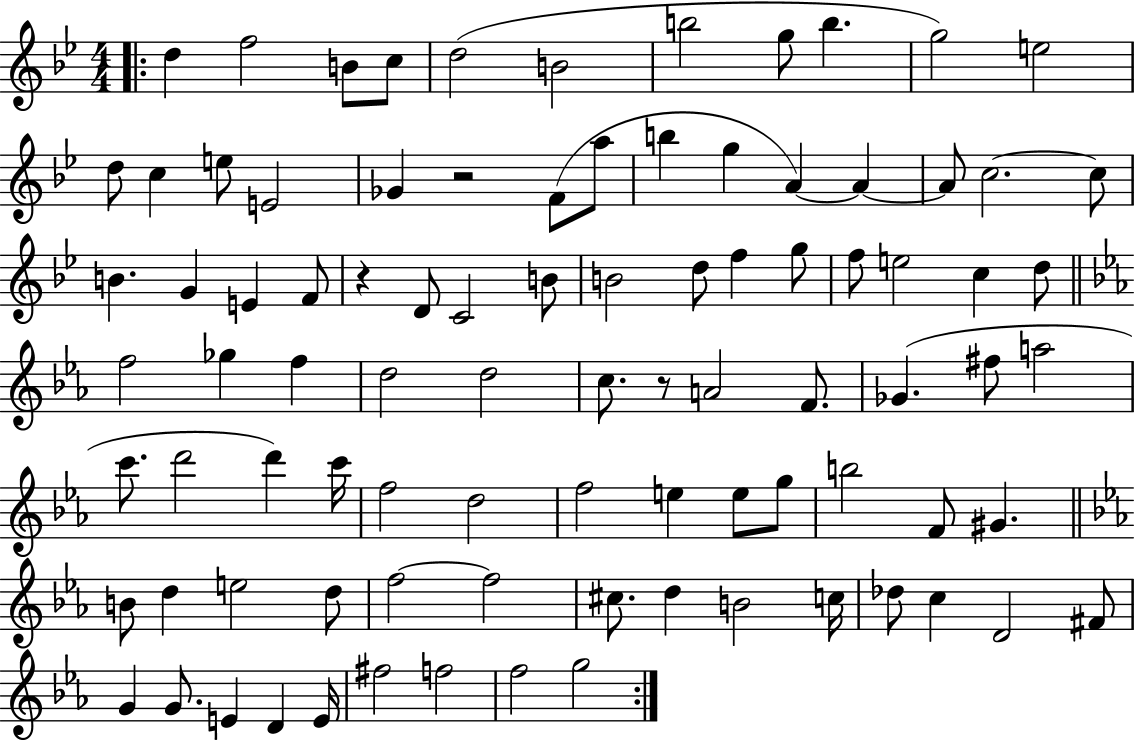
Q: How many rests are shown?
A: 3